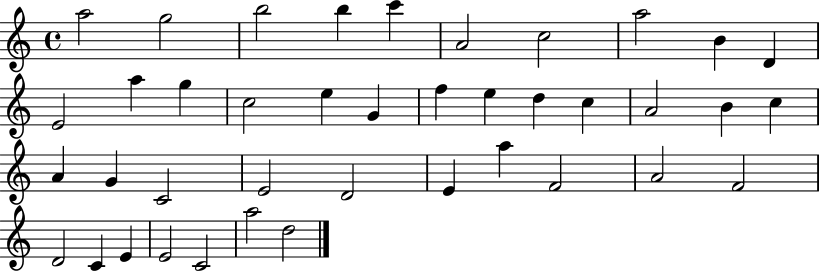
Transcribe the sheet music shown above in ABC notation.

X:1
T:
M:C
L:1/8
K:C
a4 g4 | b4 b2 c'2 | A4 c4 | a4 B2 D2 |
E4 a2 g2 | c4 e2 G2 | f2 e2 d2 c2 | A4 B2 c2 |
A2 G2 C4 | E4 D4 | E2 a2 F4 | A4 F4 |
D4 C2 E2 | E4 C4 | a4 d4 |]